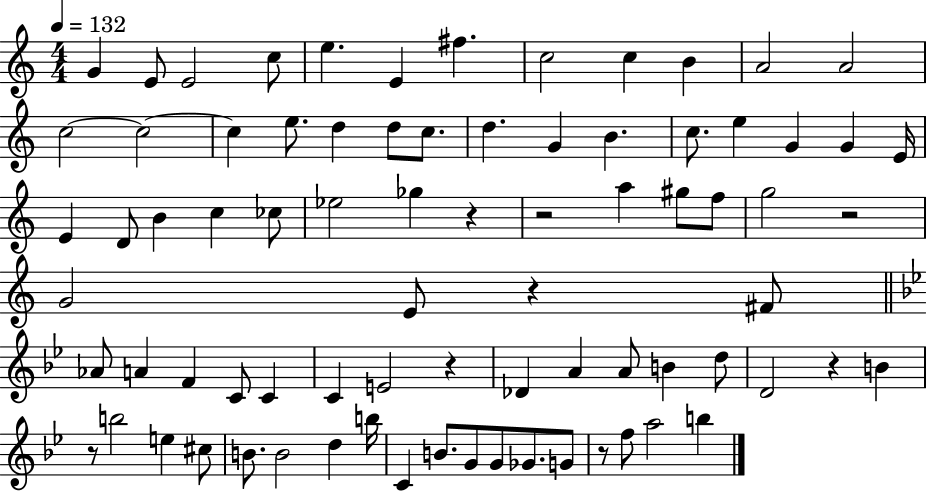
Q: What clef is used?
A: treble